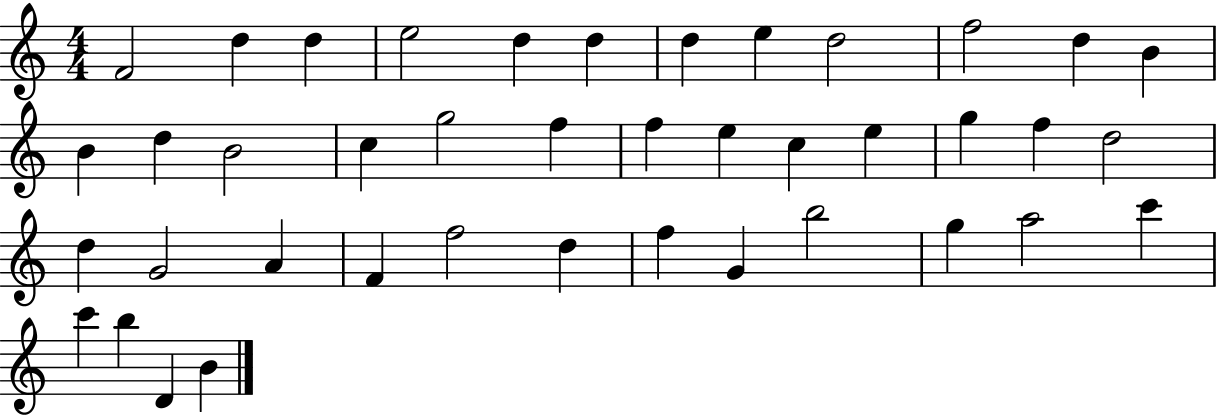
X:1
T:
M:4/4
L:1/8
K:C
F4 d2 d2 | e4 d2 d2 | d2 e2 d4 | f4 d2 B2 |
B2 d2 B4 | c2 g4 f2 | f2 e2 c2 e2 | g2 f2 d4 |
d2 G4 A2 | F2 f4 d2 | f2 G2 b4 | g2 a4 c'2 |
c'2 b2 D2 B2 |]